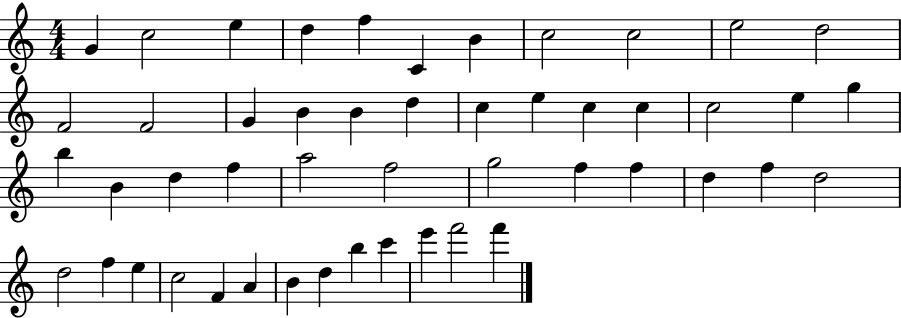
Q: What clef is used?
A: treble